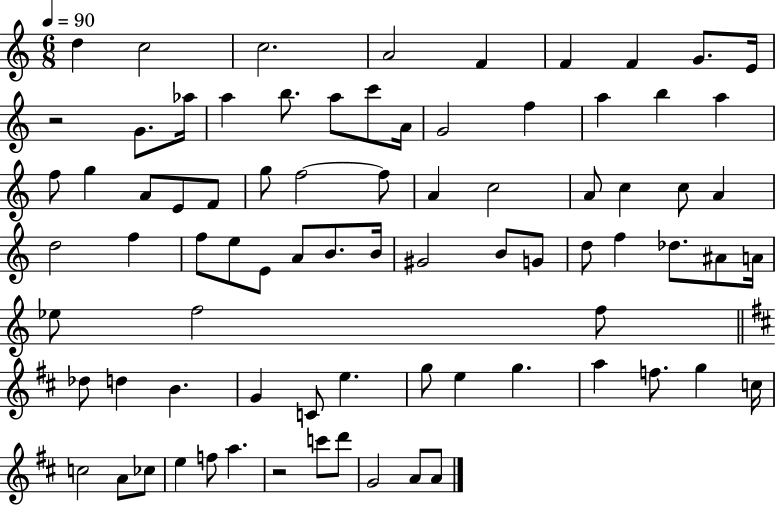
{
  \clef treble
  \numericTimeSignature
  \time 6/8
  \key c \major
  \tempo 4 = 90
  d''4 c''2 | c''2. | a'2 f'4 | f'4 f'4 g'8. e'16 | \break r2 g'8. aes''16 | a''4 b''8. a''8 c'''8 a'16 | g'2 f''4 | a''4 b''4 a''4 | \break f''8 g''4 a'8 e'8 f'8 | g''8 f''2~ f''8 | a'4 c''2 | a'8 c''4 c''8 a'4 | \break d''2 f''4 | f''8 e''8 e'8 a'8 b'8. b'16 | gis'2 b'8 g'8 | d''8 f''4 des''8. ais'8 a'16 | \break ees''8 f''2 f''8 | \bar "||" \break \key d \major des''8 d''4 b'4. | g'4 c'8 e''4. | g''8 e''4 g''4. | a''4 f''8. g''4 c''16 | \break c''2 a'8 ces''8 | e''4 f''8 a''4. | r2 c'''8 d'''8 | g'2 a'8 a'8 | \break \bar "|."
}